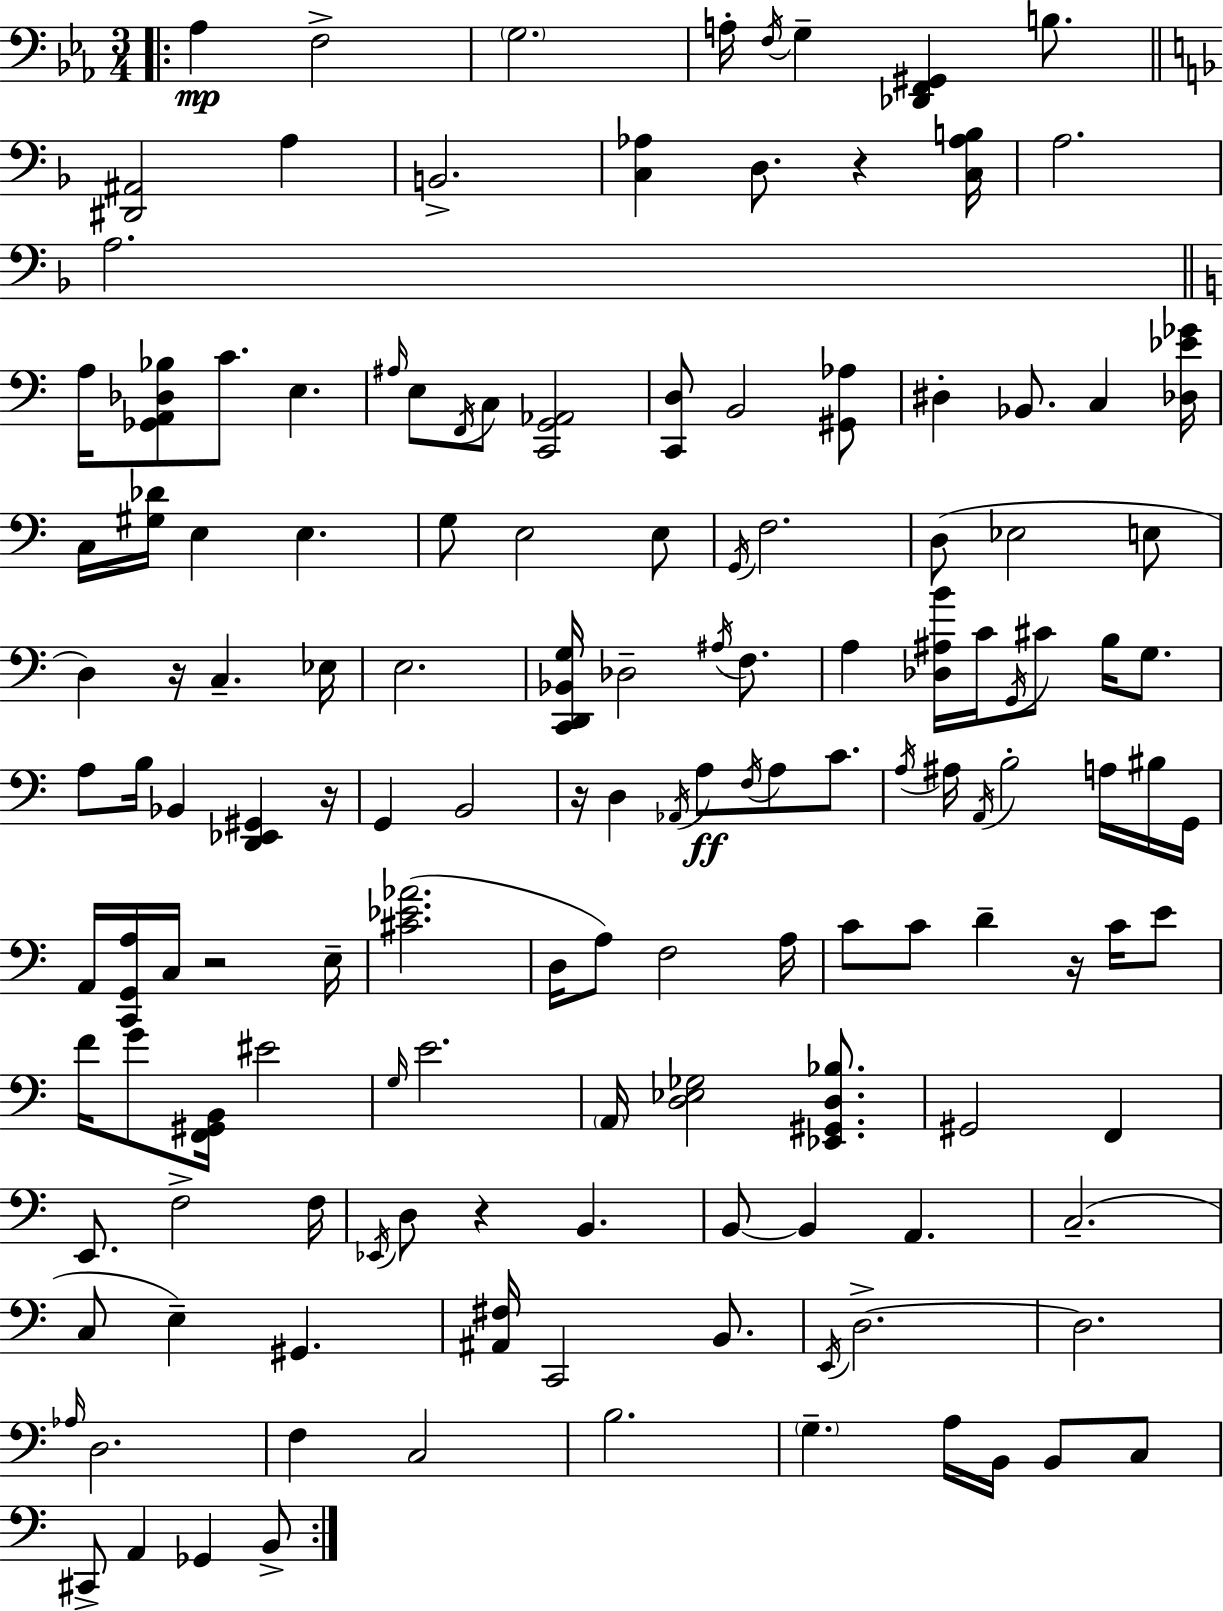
X:1
T:
M:3/4
L:1/8
K:Eb clef=bass
|: !mp!A,2 !accent!F,4 | G,6 | .=A,/2 {/F,/2} !tenuto!G,2 [_D,,F,,^G,,]2 =B,3/2 ||
K:F clef=bass
[^D,,^A,,]4 =A,2 | !accent!=B,,6 | [C,_A,]2 D,3/2 z2 [C,_A,=B,]/2 | A,6 |
A,6 ||
K:C clef=bass
A,/2 [_G,,A,,_D,_B,] C3/2 E,3 | {^A,/2} E, {/F,,/2} C, [C,,G,,_A,,]4 | [C,,D,] B,,4 [^G,,_A,] | .^D,2 _B,,3/2 C,2 [_D,_E_G]/2 |
C,/2 [^G,_D]/2 E,2 E,3 | G, E,4 E, | {/G,,/2} F,6 | (D, _E,4 =E, |
D,2) z/2 !tenuto!C,3 _E,/2 | E,6 | [C,,D,,_B,,G,]/2 !tenuto!_D,4 {/^A,/2} F,3/2 | A,2 [_D,^A,B]/2 C/2 {/G,,/2} ^C B,/2 G,3/2 |
A, B,/2 _B,,2 [D,,_E,,^G,,]2 z/2 | G,,2 B,,4 | z/2 D,2 {/_A,,/2} !ff!=A, {/F,/2} =A, C3/2 | {/A,/2} ^A,/2 {/=A,,/2} .B,4 =A,/2 ^B,/2 G,,/2 |
A,,/2 [C,,G,,A,]/2 C,/2 z4 !tenuto!E,/2 | ([^C_E_A]6 | D,/2 A,) F,4 A,/2 | C C !tenuto!D2 z/2 C/2 E |
F/2 G [F,,^G,,B,,]/2 ^E4 | {G,/2} E6 | A,,/2 [D,_E,_G,]4 [_E,,^G,,D,_B,]3/2 | ^G,,4 F,,2 |
E,,3/2 !accent!F,4 F,/2 | {/_E,,/2} D, z2 B,,3 | B,,- B,,2 A,,3 | (!tenuto!C,6 |
C, !tenuto!E,2) ^G,,3 | [^A,,^F,]/2 C,,4 B,,3/2 | {/E,,/2} !accent!D,6- | D,6 |
{_A,/2} D,6 | F,2 C,4 | B,6 | !tenuto!G,3 A,/2 B,,/2 B,, C, |
!accent!^C,, A,,2 _G,,2 !accent!B,, :|